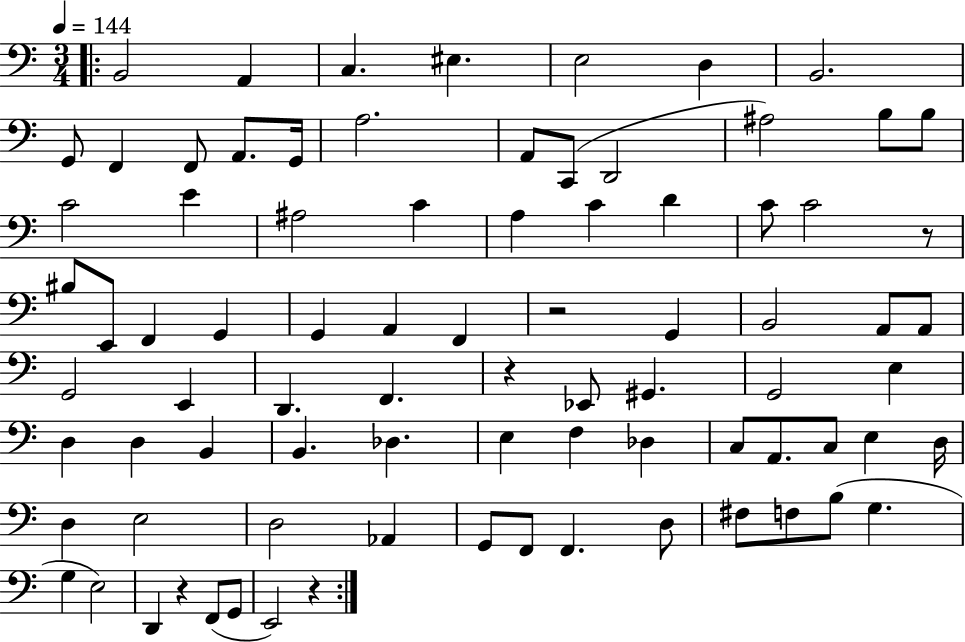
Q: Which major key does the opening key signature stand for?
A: C major